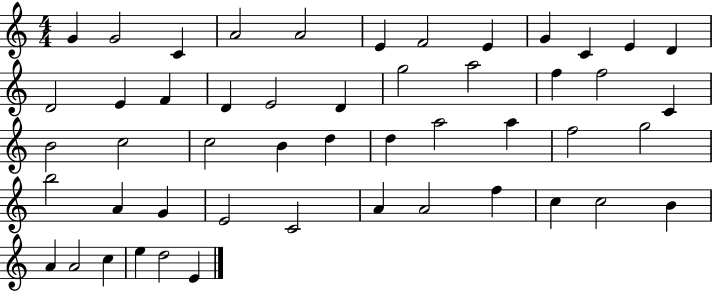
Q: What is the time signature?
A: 4/4